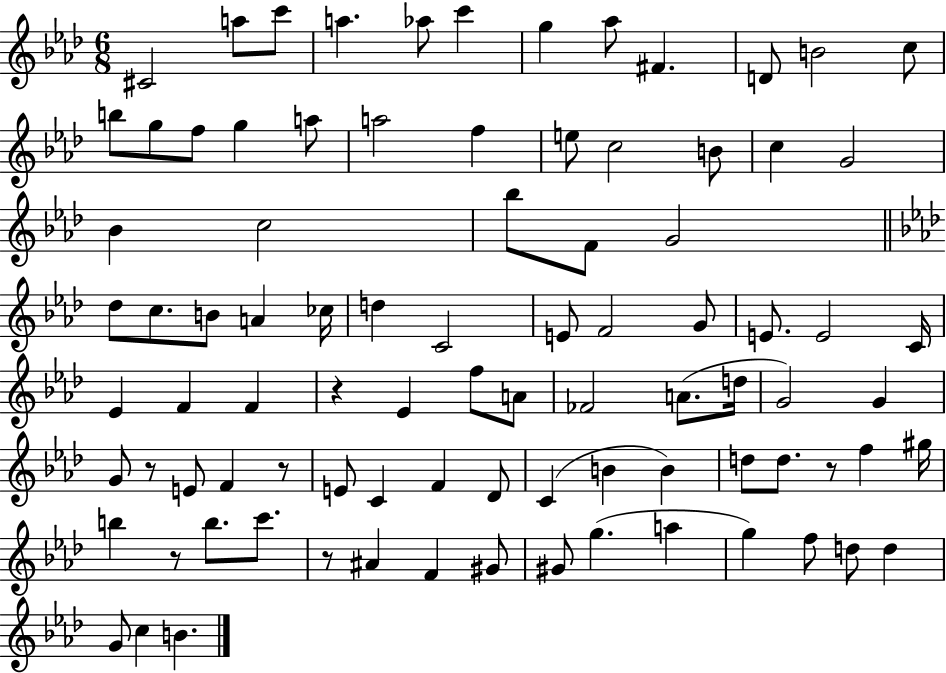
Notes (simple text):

C#4/h A5/e C6/e A5/q. Ab5/e C6/q G5/q Ab5/e F#4/q. D4/e B4/h C5/e B5/e G5/e F5/e G5/q A5/e A5/h F5/q E5/e C5/h B4/e C5/q G4/h Bb4/q C5/h Bb5/e F4/e G4/h Db5/e C5/e. B4/e A4/q Cb5/s D5/q C4/h E4/e F4/h G4/e E4/e. E4/h C4/s Eb4/q F4/q F4/q R/q Eb4/q F5/e A4/e Fb4/h A4/e. D5/s G4/h G4/q G4/e R/e E4/e F4/q R/e E4/e C4/q F4/q Db4/e C4/q B4/q B4/q D5/e D5/e. R/e F5/q G#5/s B5/q R/e B5/e. C6/e. R/e A#4/q F4/q G#4/e G#4/e G5/q. A5/q G5/q F5/e D5/e D5/q G4/e C5/q B4/q.